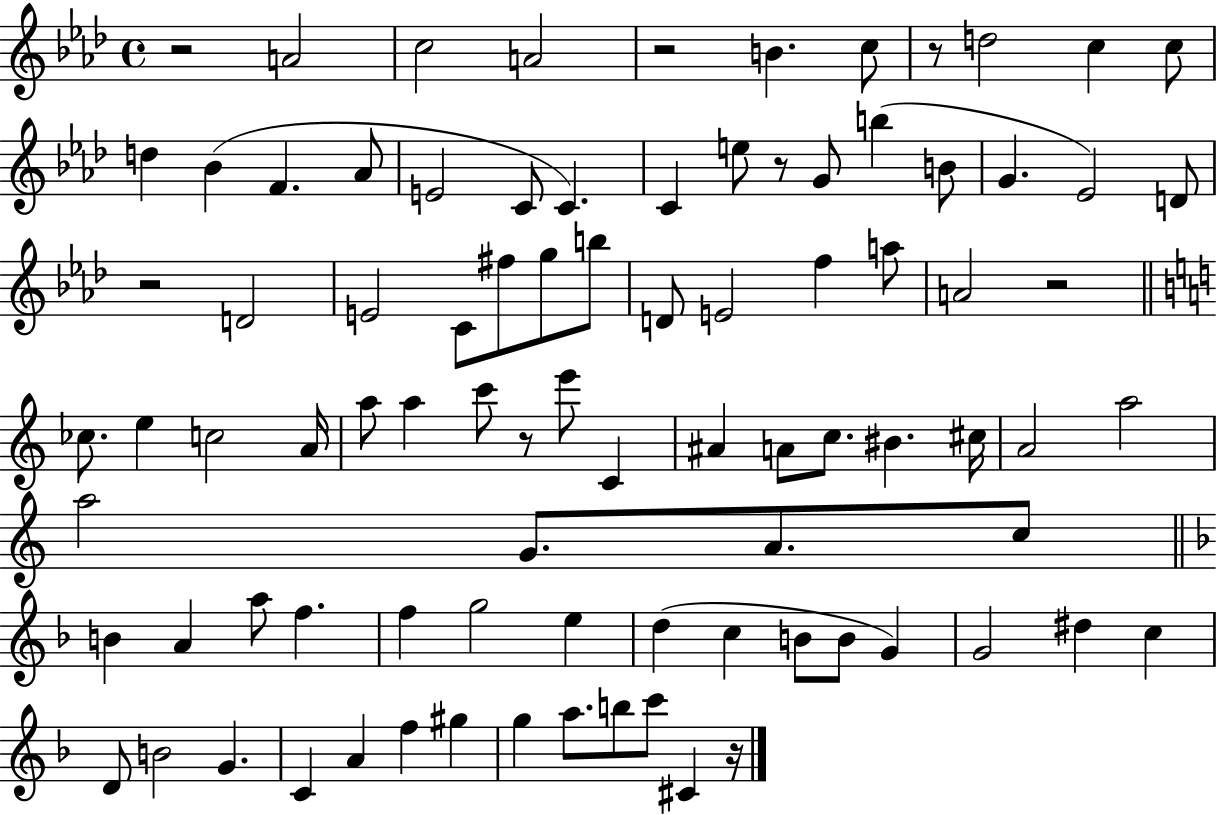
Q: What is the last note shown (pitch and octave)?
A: C#4